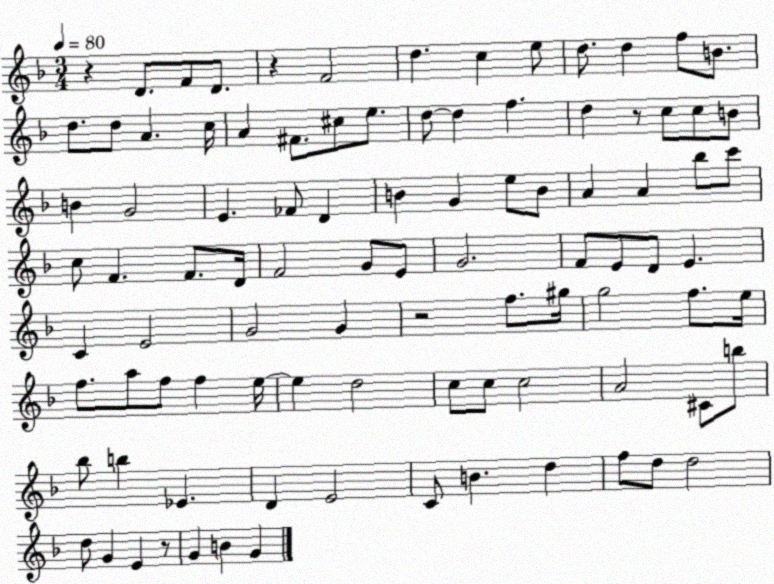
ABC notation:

X:1
T:
M:3/4
L:1/8
Q:1/4=80
K:F
z2 D3/2 F D3/2 | z2 F4 | d3 c2 e | d3/2 d2 f =B3/2 |
d3/2 d A3 c/2 | A2 ^F3/2 ^c e3/2 | d- d2 f3 | d2 z c c =B |
=B2 G4 | E3 _F D2 | =B2 G2 e =B | A2 A2 b c' |
c F3 F3/2 D/2 | F4 G E | G6 | F E D E3 |
C2 E4 | G4 G2 | z4 f3/2 ^g/2 | g4 f3/2 e/2 |
f3/2 a f f2 e/2- | e2 d4 | c c c4 | A4 ^C =b |
b =b2 _E3 | D2 E4 | C =B3 d2 | f d d4 |
d G2 E2 z | G2 =B2 G2 |]